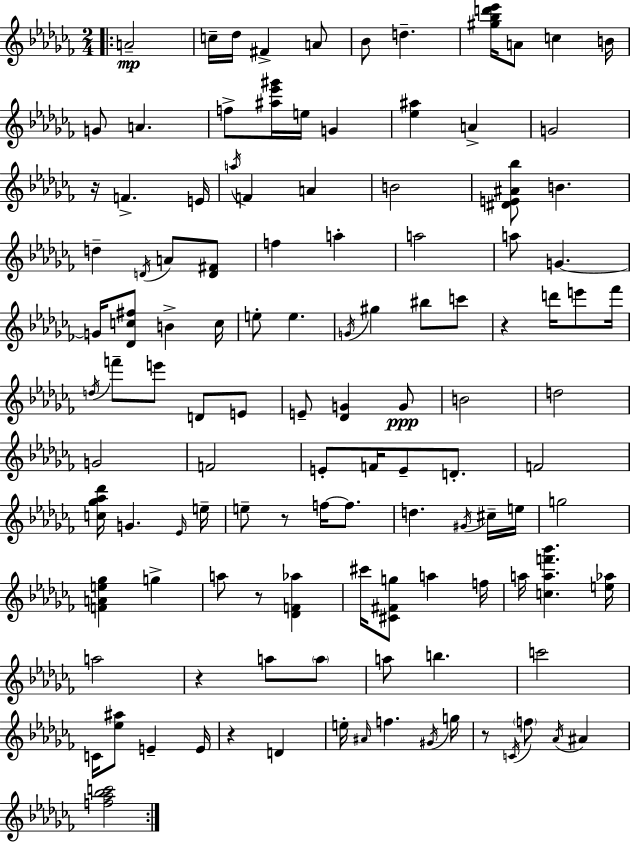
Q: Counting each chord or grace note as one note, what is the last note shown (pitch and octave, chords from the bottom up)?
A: [F5,Ab5,Bb5,C6]